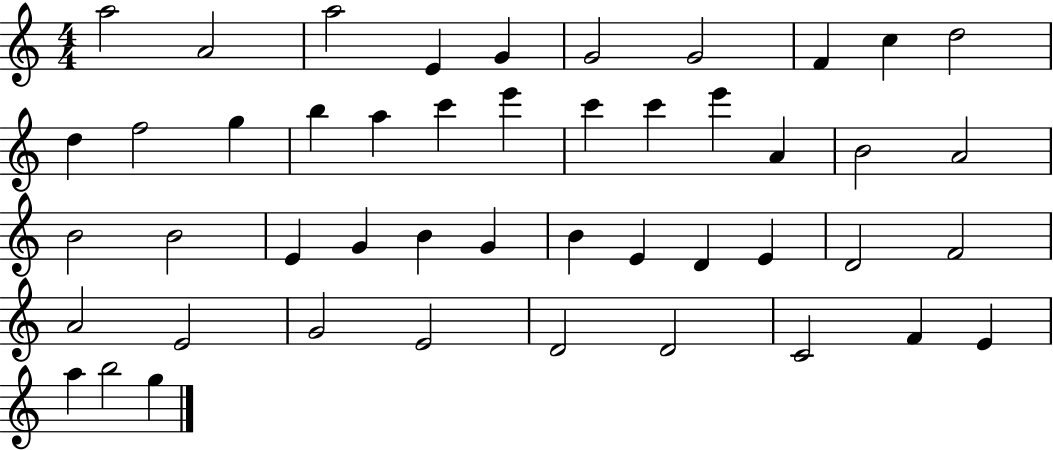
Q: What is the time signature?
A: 4/4